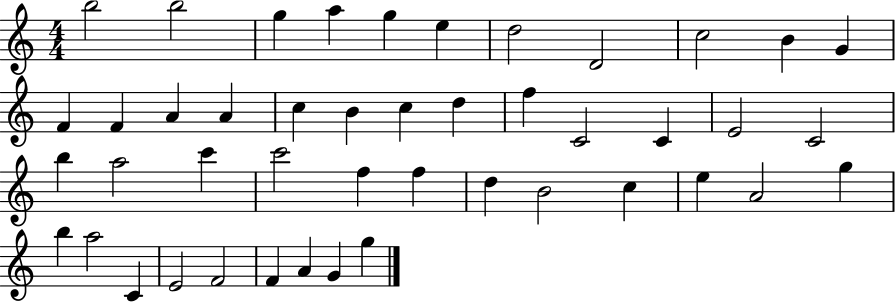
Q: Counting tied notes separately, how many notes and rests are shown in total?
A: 45